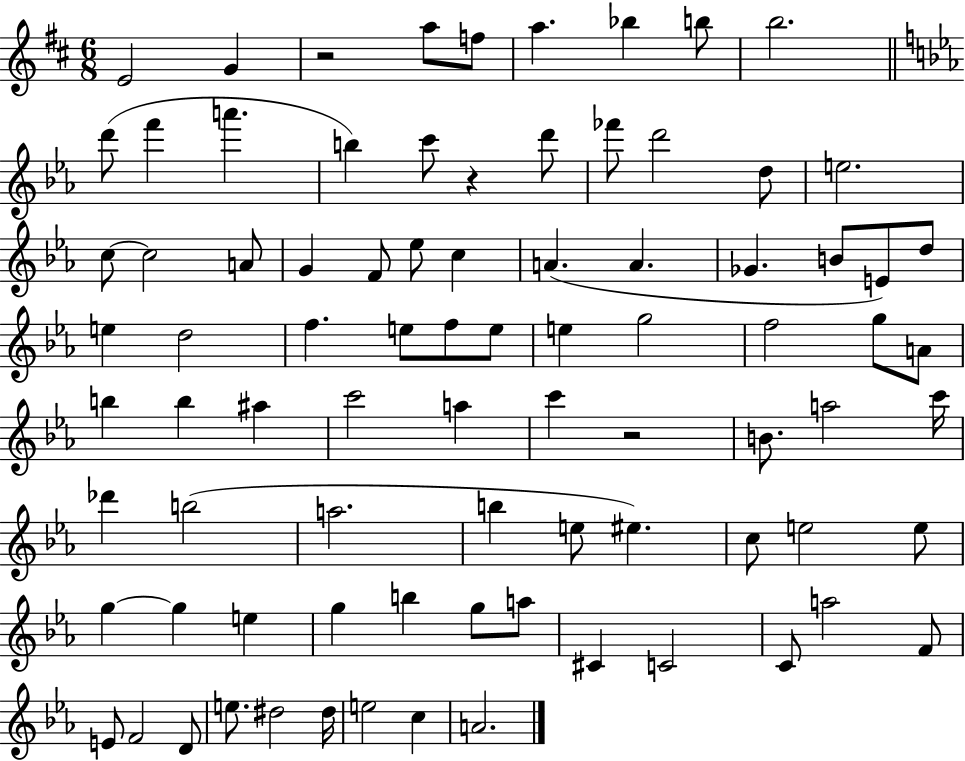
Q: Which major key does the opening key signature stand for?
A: D major